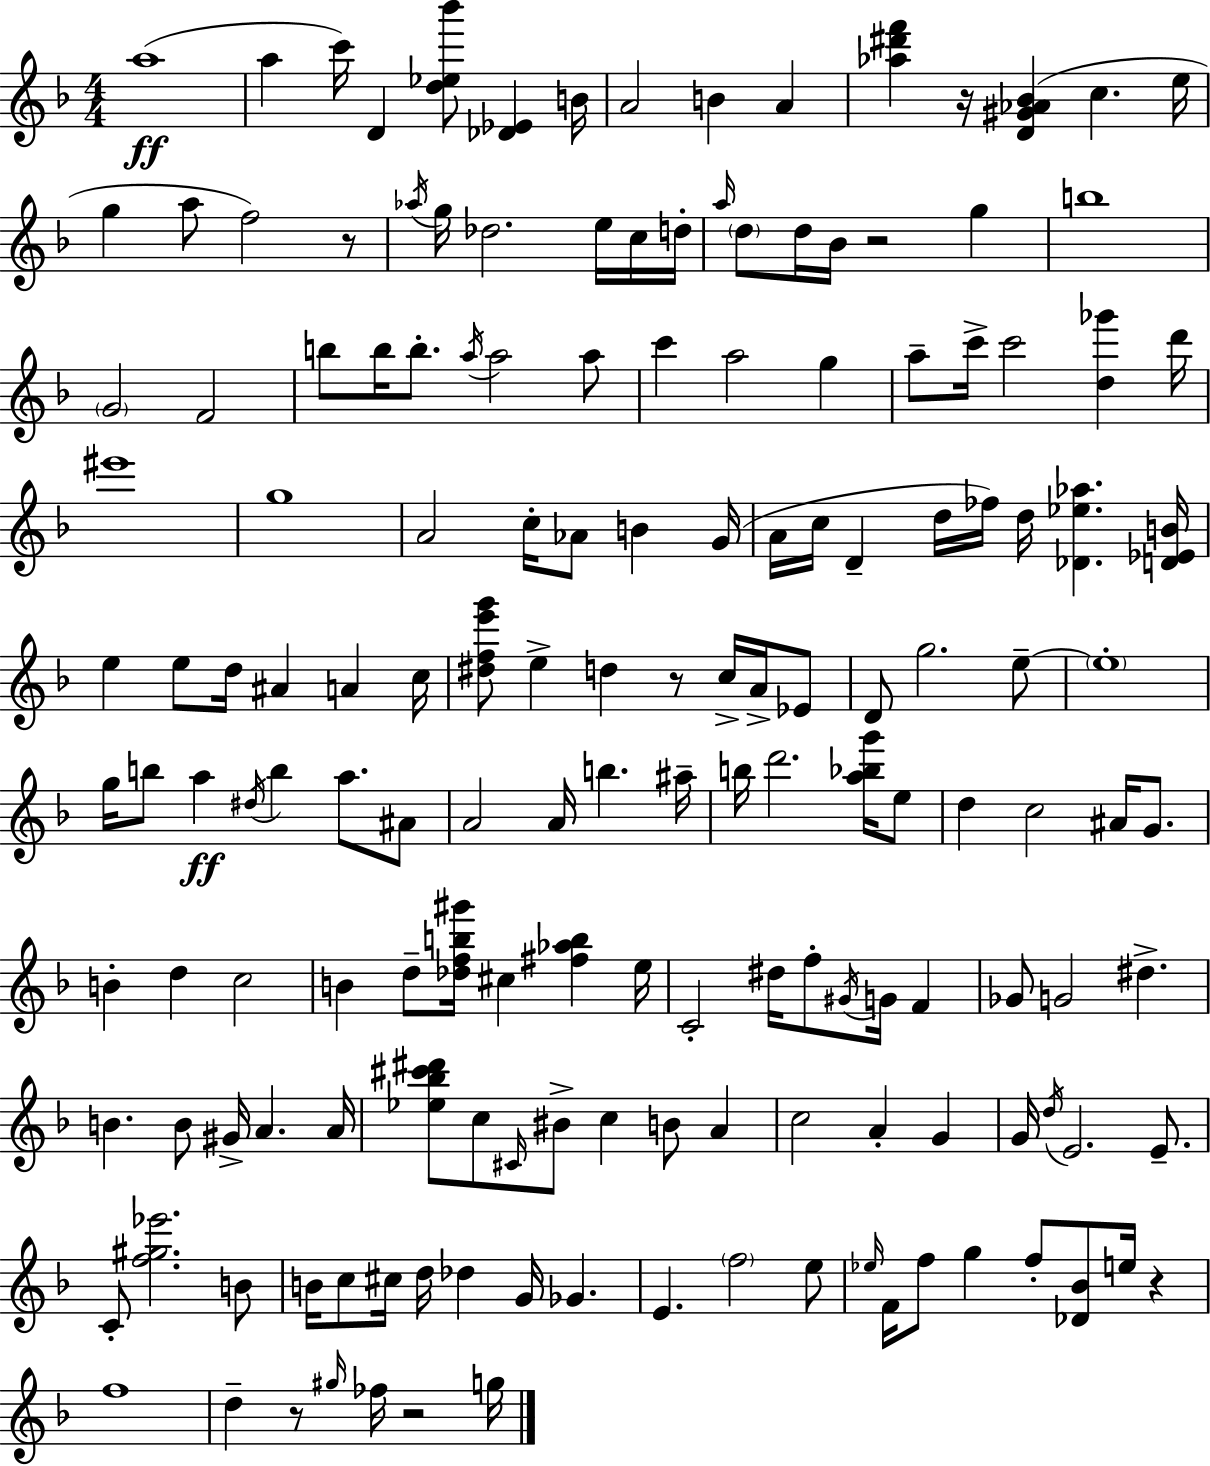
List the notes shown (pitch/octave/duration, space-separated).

A5/w A5/q C6/s D4/q [D5,Eb5,Bb6]/e [Db4,Eb4]/q B4/s A4/h B4/q A4/q [Ab5,D#6,F6]/q R/s [D4,G#4,Ab4,Bb4]/q C5/q. E5/s G5/q A5/e F5/h R/e {Ab5/s} G5/s Db5/h. E5/s C5/s D5/s {A5/s} D5/e D5/s Bb4/s R/h G5/q B5/w G4/h F4/h B5/e B5/s B5/e. {A5/s} A5/h A5/e C6/q A5/h G5/q A5/e C6/s C6/h [D5,Gb6]/q D6/s E#6/w G5/w A4/h C5/s Ab4/e B4/q G4/s A4/s C5/s D4/q D5/s Fb5/s D5/s [Db4,Eb5,Ab5]/q. [D4,Eb4,B4]/s E5/q E5/e D5/s A#4/q A4/q C5/s [D#5,F5,E6,G6]/e E5/q D5/q R/e C5/s A4/s Eb4/e D4/e G5/h. E5/e E5/w G5/s B5/e A5/q {D#5/s} B5/q A5/e. A#4/e A4/h A4/s B5/q. A#5/s B5/s D6/h. [A5,Bb5,G6]/s E5/e D5/q C5/h A#4/s G4/e. B4/q D5/q C5/h B4/q D5/e [Db5,F5,B5,G#6]/s C#5/q [F#5,Ab5,B5]/q E5/s C4/h D#5/s F5/e {G#4/s} G4/s F4/q Gb4/e G4/h D#5/q. B4/q. B4/e G#4/s A4/q. A4/s [Eb5,Bb5,C#6,D#6]/e C5/e {C#4/s} B#4/e C5/q B4/e A4/q C5/h A4/q G4/q G4/s {D5/s} E4/h. E4/e. C4/e [F5,G#5,Eb6]/h. B4/e B4/s C5/e C#5/s D5/s Db5/q G4/s Gb4/q. E4/q. F5/h E5/e {Eb5/s} F4/s F5/e G5/q F5/e [Db4,Bb4]/e E5/s R/q F5/w D5/q R/e {G#5/s} Fb5/s R/h G5/s